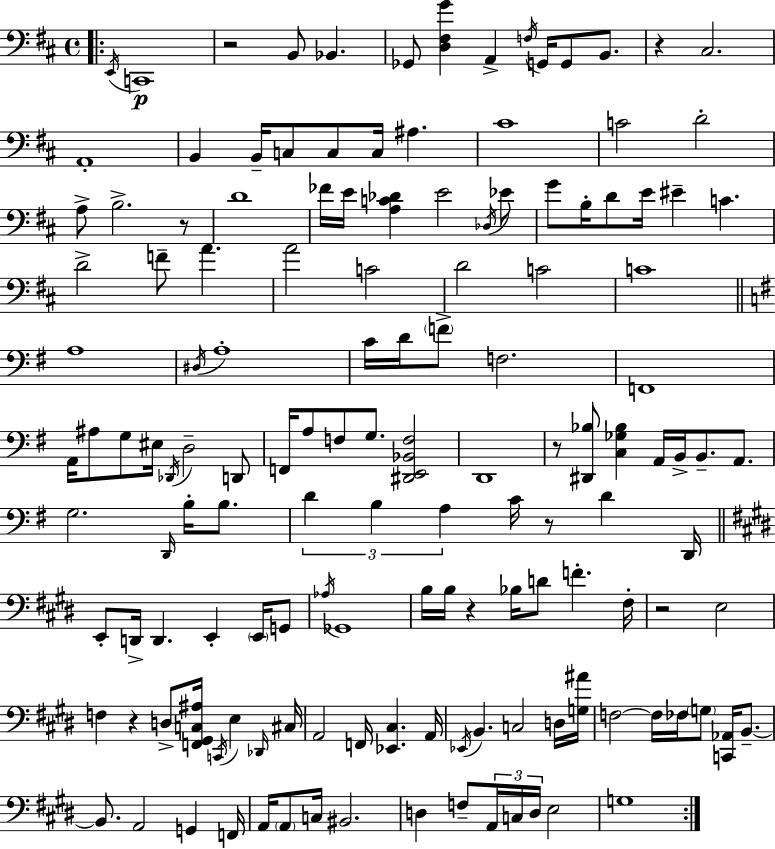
{
  \clef bass
  \time 4/4
  \defaultTimeSignature
  \key d \major
  \repeat volta 2 { \bar ".|:" \acciaccatura { e,16 }\p c,1 | r2 b,8 bes,4. | ges,8 <d fis g'>4 a,4-> \acciaccatura { f16 } g,16 g,8 b,8. | r4 cis2. | \break a,1-. | b,4 b,16-- c8 c8 c16 ais4. | cis'1 | c'2 d'2-. | \break a8-> b2.-> r8 | d'1 | fes'16 e'16 <a c' des'>4 e'2 \acciaccatura { des16 } ees'8 | g'8 b16-. d'8 e'16 eis'4-- c'4. | \break d'2-> f'8-- a'4. | a'2 c'2 | d'2 c'2 | c'1 | \break \bar "||" \break \key g \major a1 | \acciaccatura { dis16 } a1-. | c'16 d'16 \parenthesize f'8-> f2. | f,1 | \break a,16 ais8 g8 eis16 \acciaccatura { des,16 } d2-- d,8 | f,16 a8 f8 g8. <dis, e, bes, f>2 | d,1 | r8 <dis, bes>8 <c ges bes>4 a,16 b,16-> b,8.-- a,8. | \break g2. \grace { d,16 } b16-. b8. | \tuplet 3/2 { d'4 b4 a4 } c'16 r8 d'4 d,16 | \bar "||" \break \key e \major e,8-. d,16-> d,4. e,4-. \parenthesize e,16 g,8 | \acciaccatura { aes16 } ges,1 | b16 b16 r4 bes16 d'8 f'4.-. fis16-. | r2 e2 | \break f4 r4 d8-> <f, gis, c ais>16 \acciaccatura { c,16 } e4 \grace { des,16 } cis16 | a,2 f,16 <ees, cis>4. a,16 | \acciaccatura { ees,16 } b,4. c2 d16 <g ais'>16 | f2~ f16 fes16 \parenthesize g8 <c, aes,>16 b,8.--~ | \break b,8. a,2 g,4 f,16 | a,16 \parenthesize a,8 c16 bis,2. | d4 f8-- \tuplet 3/2 { a,16 c16 d16 } e2 | g1 | \break }
}